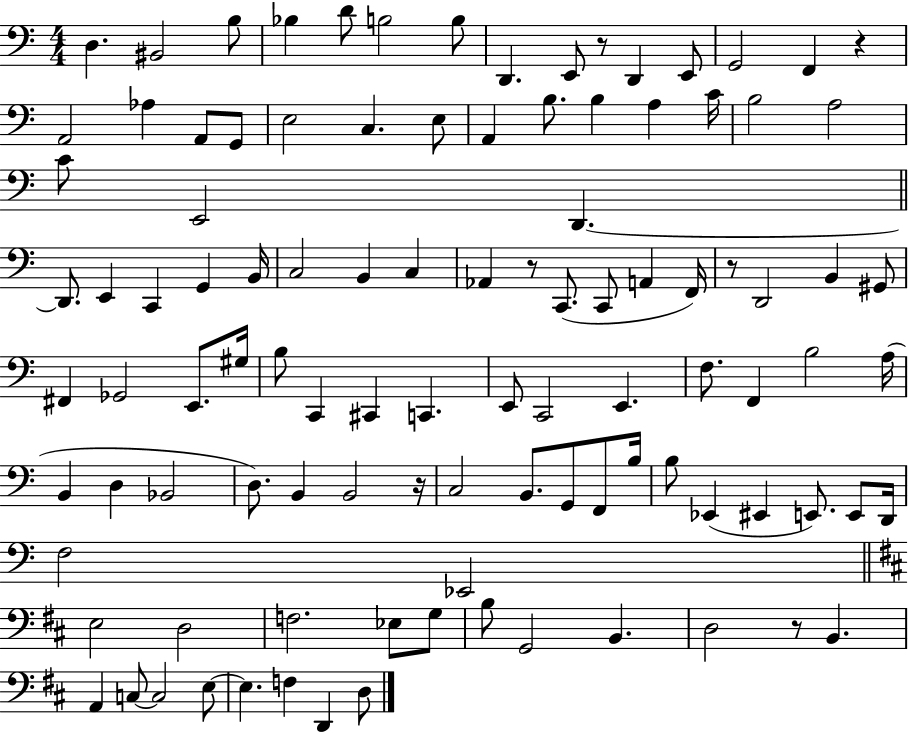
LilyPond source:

{
  \clef bass
  \numericTimeSignature
  \time 4/4
  \key c \major
  d4. bis,2 b8 | bes4 d'8 b2 b8 | d,4. e,8 r8 d,4 e,8 | g,2 f,4 r4 | \break a,2 aes4 a,8 g,8 | e2 c4. e8 | a,4 b8. b4 a4 c'16 | b2 a2 | \break c'8 e,2 d,4.~ | \bar "||" \break \key c \major d,8. e,4 c,4 g,4 b,16 | c2 b,4 c4 | aes,4 r8 c,8.( c,8 a,4 f,16) | r8 d,2 b,4 gis,8 | \break fis,4 ges,2 e,8. gis16 | b8 c,4 cis,4 c,4. | e,8 c,2 e,4. | f8. f,4 b2 a16( | \break b,4 d4 bes,2 | d8.) b,4 b,2 r16 | c2 b,8. g,8 f,8 b16 | b8 ees,4( eis,4 e,8.) e,8 d,16 | \break f2 ees,2 | \bar "||" \break \key d \major e2 d2 | f2. ees8 g8 | b8 g,2 b,4. | d2 r8 b,4. | \break a,4 c8~ c2 e8~ | e4. f4 d,4 d8 | \bar "|."
}